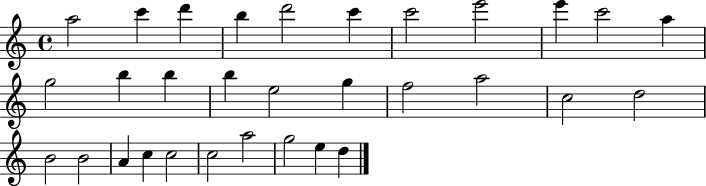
{
  \clef treble
  \time 4/4
  \defaultTimeSignature
  \key c \major
  a''2 c'''4 d'''4 | b''4 d'''2 c'''4 | c'''2 e'''2 | e'''4 c'''2 a''4 | \break g''2 b''4 b''4 | b''4 e''2 g''4 | f''2 a''2 | c''2 d''2 | \break b'2 b'2 | a'4 c''4 c''2 | c''2 a''2 | g''2 e''4 d''4 | \break \bar "|."
}